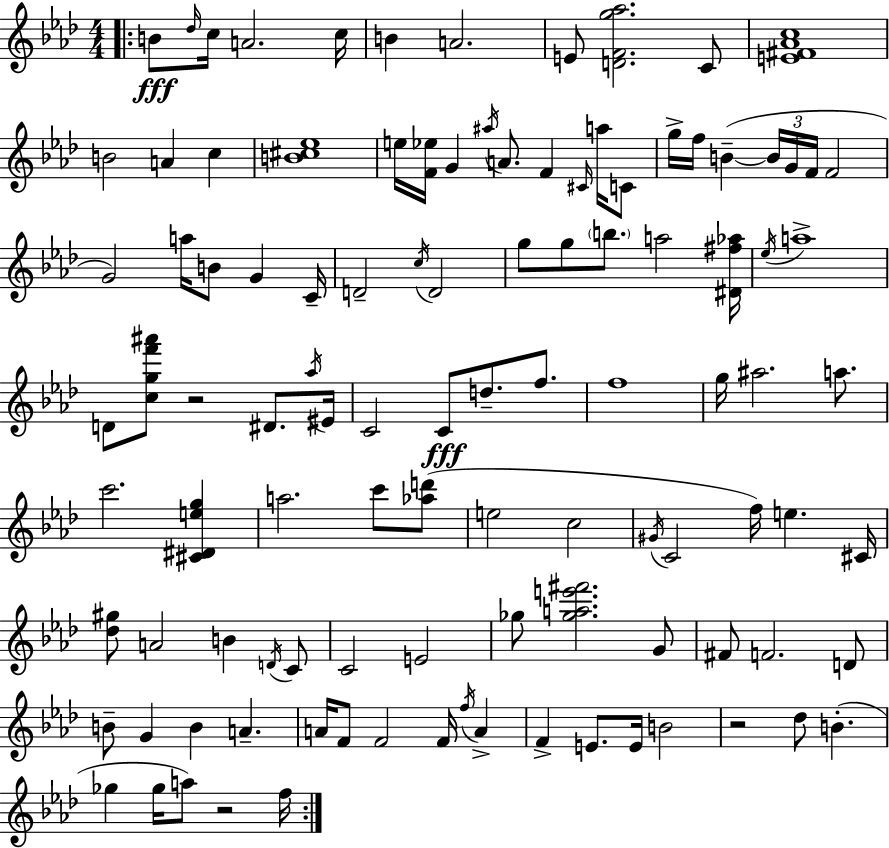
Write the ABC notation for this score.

X:1
T:
M:4/4
L:1/8
K:Fm
|: !fff!=B {d/2} c/2 =A6 c/2 | =B2 =A6 | =E [=DFga]6 C | [=E^FAc]8 |
=B4 =A2 c2 | [=B^ce]8 | =e/2 [F_e]/2 G2 {/^a/2} =A3/2 F2 {^C/2} =a/2 =C | !accent!g/2 f/2 (!tenuto!=B2- (3=B/2 G/2 F/2 F4 |
G4) =a/2 =B G2 !tenuto!C/2 | !tenuto!=D4 {/c/2} =D4 | g g =b3/2 =a4 [^D^f_a]/2 | {/e/2} !accent!=a8 |
=D [cgf'^a'] z4 ^D3/2 {/_a/2} ^E/2 | C4 !fff!C !tenuto!=d3/2 f3/2 | f8 | g/2 ^a6 =a3/2 |
c'6 [^C^D=eg]2 | =a6 c' ([_a=d'] | =e4 c4 | {/^G/2} C4 f/2) =e3 ^C/2 |
[d^g] =A4 =B2 {/=D/2} C | C4 =E4 | _g [_g=a=e'^f']6 =G | ^F =F6 =D |
!tenuto!=B G2 =B2 !tenuto!=A3 | =A/2 F F4 F/2 {/f/2} !accent!=A2 | !accent!F2 =E3/2 =E/2 =B4 | z4 d (.=B3 |
_g2 _g/2 =a) z4 f/2 :|